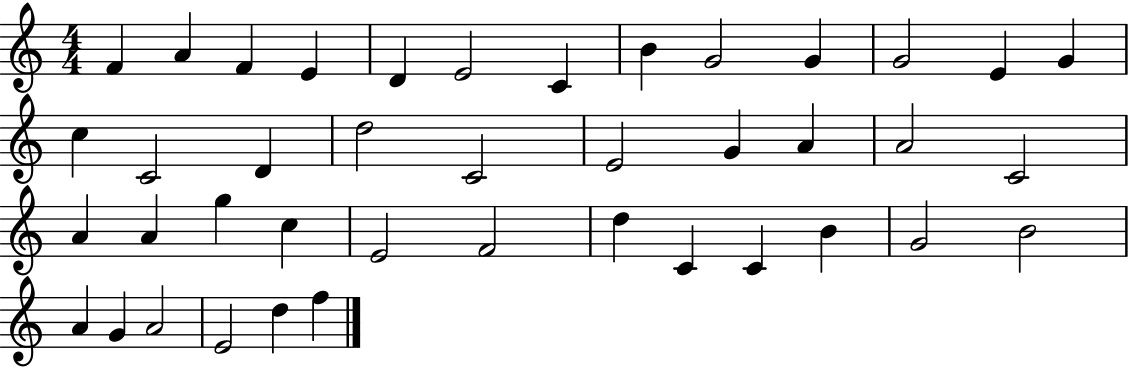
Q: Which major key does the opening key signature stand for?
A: C major